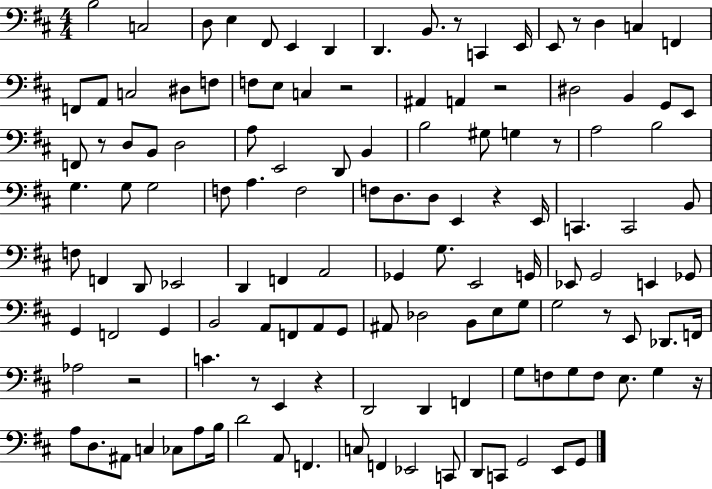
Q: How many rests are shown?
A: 12